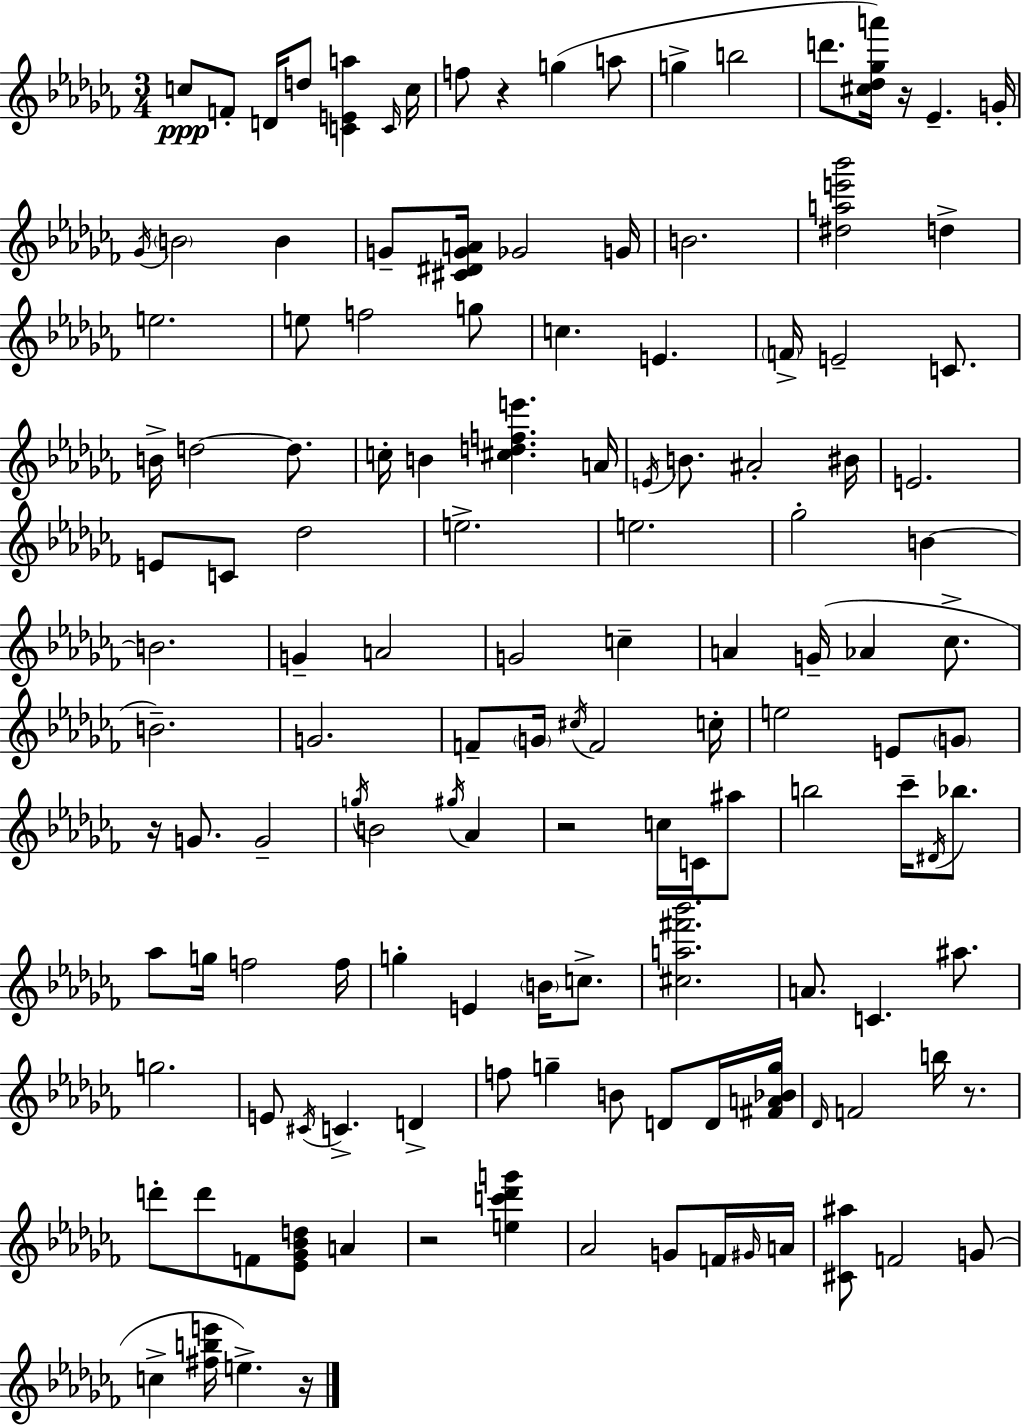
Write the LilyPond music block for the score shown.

{
  \clef treble
  \numericTimeSignature
  \time 3/4
  \key aes \minor
  c''8\ppp f'8-. d'16 d''8 <c' e' a''>4 \grace { c'16 } c''16 | f''8 r4 g''4( a''8 | g''4-> b''2 | d'''8. <cis'' des'' ges'' a'''>16) r16 ees'4.-- g'16-. | \break \acciaccatura { ges'16 } \parenthesize b'2 b'4 | g'8-- <cis' dis' g' a'>16 ges'2 g'16 | b'2. | <dis'' a'' e''' bes'''>2 d''4-> | \break e''2. | e''8 f''2 g''8 | c''4. e'4. | \parenthesize f'16-> e'2-- c'8. | \break b'16-> d''2~ d''8. | c''16-. b'4 <cis'' d'' f'' e'''>4. a'16 | \acciaccatura { e'16 } b'8. ais'2-. bis'16 | e'2. | \break e'8 c'8 des''2 | e''2.-> | e''2. | ges''2-. b'4~ | \break b'2. | g'4-- a'2 | g'2 c''4-- | a'4 g'16--( aes'4 ces''8.-> | \break b'2.--) | g'2. | f'8-- \parenthesize g'16 \acciaccatura { cis''16 } f'2 c''16-. | e''2 e'8 \parenthesize g'8 | \break r16 g'8. g'2-- | \acciaccatura { g''16 } b'2 \acciaccatura { gis''16 } aes'4 | r2 c''16 c'16 ais''8 | b''2 ces'''16-- \acciaccatura { dis'16 } bes''8. | \break aes''8 g''16 f''2 f''16 | g''4-. e'4 \parenthesize b'16 c''8.-> | <cis'' a'' fis''' bes'''>2. | a'8. c'4. ais''8. | \break g''2. | e'8 \acciaccatura { cis'16 } c'4.-> d'4-> | f''8 g''4-- b'8 d'8 d'16 <fis' a' bes' g''>16 | \grace { des'16 } f'2 b''16 r8. | \break d'''8-. d'''8 f'8 <ees' ges' bes' d''>8 a'4 | r2 <e'' c''' des''' g'''>4 | aes'2 g'8 f'16 \grace { gis'16 } a'16 | <cis' ais''>8 f'2 g'8( | \break c''4-> <fis'' b'' e'''>16 e''4.->) r16 | \bar "|."
}